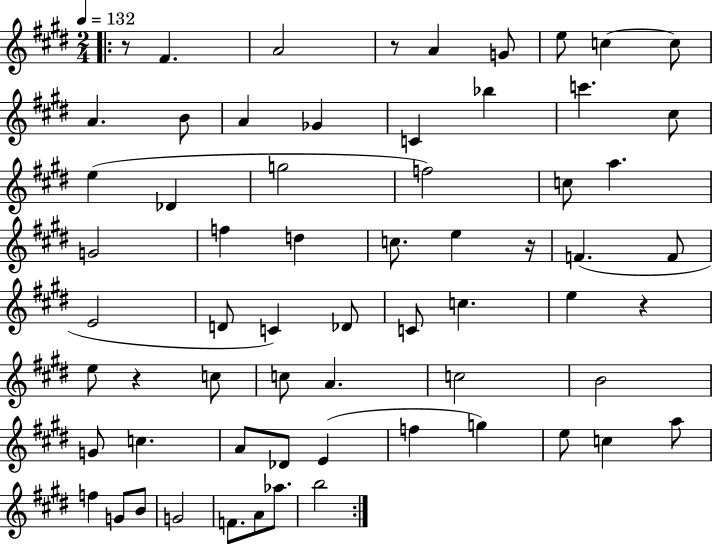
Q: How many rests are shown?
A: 5